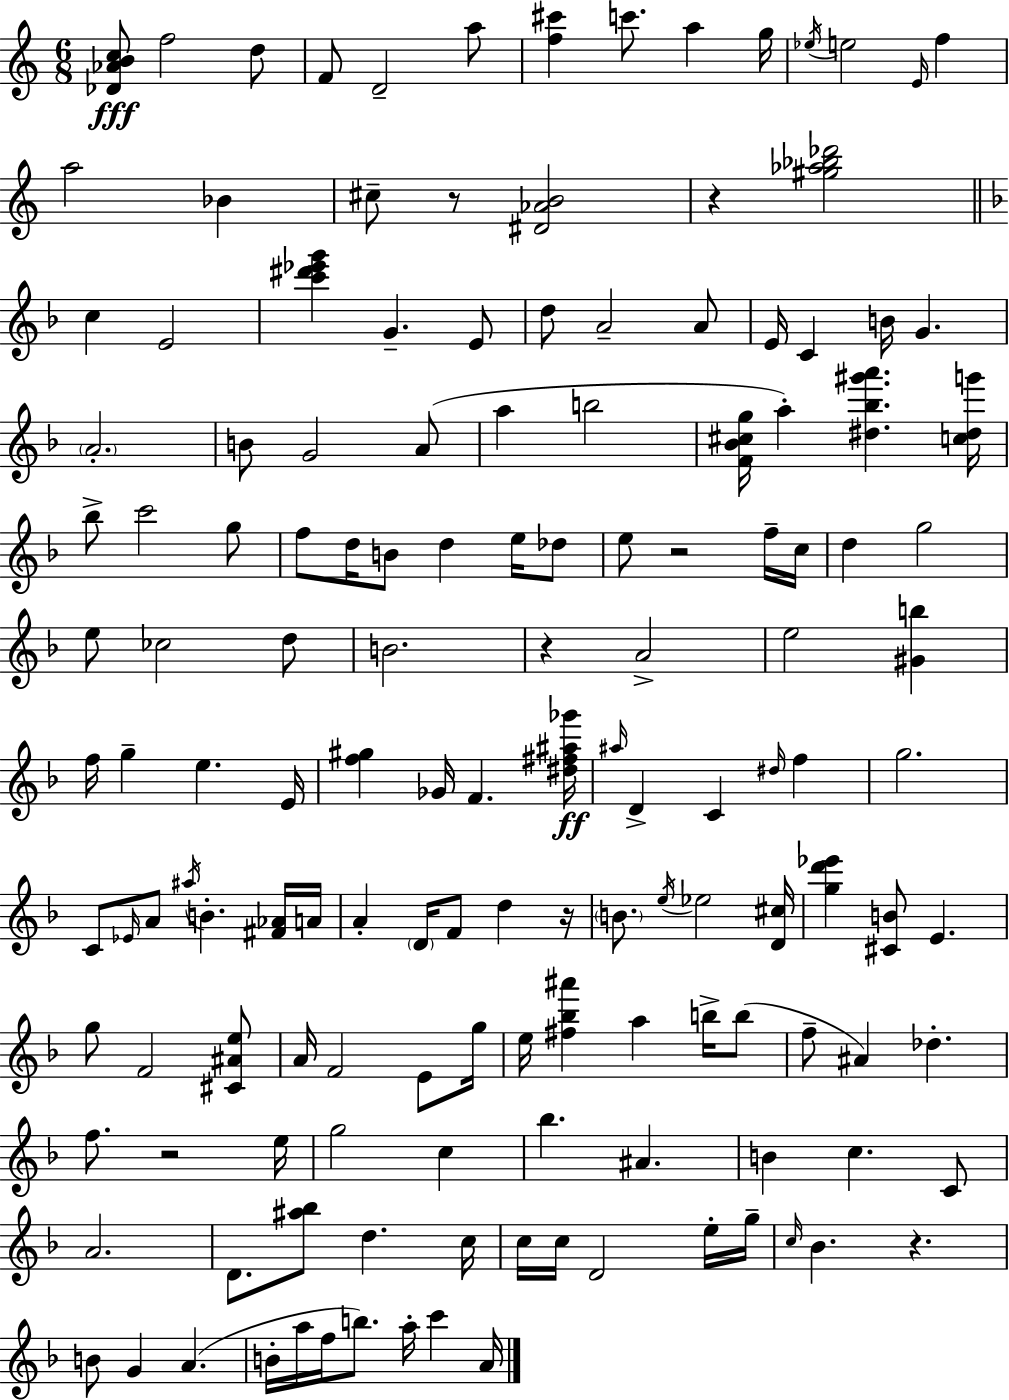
{
  \clef treble
  \numericTimeSignature
  \time 6/8
  \key a \minor
  <des' aes' b' c''>8\fff f''2 d''8 | f'8 d'2-- a''8 | <f'' cis'''>4 c'''8. a''4 g''16 | \acciaccatura { ees''16 } e''2 \grace { e'16 } f''4 | \break a''2 bes'4 | cis''8-- r8 <dis' aes' b'>2 | r4 <gis'' aes'' bes'' des'''>2 | \bar "||" \break \key f \major c''4 e'2 | <c''' dis''' ees''' g'''>4 g'4.-- e'8 | d''8 a'2-- a'8 | e'16 c'4 b'16 g'4. | \break \parenthesize a'2.-. | b'8 g'2 a'8( | a''4 b''2 | <f' bes' cis'' g''>16 a''4-.) <dis'' bes'' gis''' a'''>4. <c'' dis'' g'''>16 | \break bes''8-> c'''2 g''8 | f''8 d''16 b'8 d''4 e''16 des''8 | e''8 r2 f''16-- c''16 | d''4 g''2 | \break e''8 ces''2 d''8 | b'2. | r4 a'2-> | e''2 <gis' b''>4 | \break f''16 g''4-- e''4. e'16 | <f'' gis''>4 ges'16 f'4. <dis'' fis'' ais'' ges'''>16\ff | \grace { ais''16 } d'4-> c'4 \grace { dis''16 } f''4 | g''2. | \break c'8 \grace { ees'16 } a'8 \acciaccatura { ais''16 } b'4.-. <fis' aes'>16 a'16 | a'4-. \parenthesize d'16 f'8 d''4 r16 | \parenthesize b'8. \acciaccatura { e''16 } ees''2 <d' cis''>16 | <g'' d''' ees'''>4 <cis' b'>8 e'4. | \break g''8 f'2 <cis' ais' e''>8 | a'16 f'2 e'8 g''16 | e''16 <fis'' bes'' ais'''>4 a''4 b''16-> b''8( | f''8-- ais'4) des''4.-. | \break f''8. r2 e''16 | g''2 c''4 | bes''4. ais'4. | b'4 c''4. c'8 | \break a'2. | d'8. <ais'' bes''>8 d''4. c''16 | c''16 c''16 d'2 e''16-. g''16-- | \grace { c''16 } bes'4. r4. | \break b'8 g'4 a'4.( | b'16-. a''16 f''16 b''8.) a''16-. c'''4 a'16 | \bar "|."
}